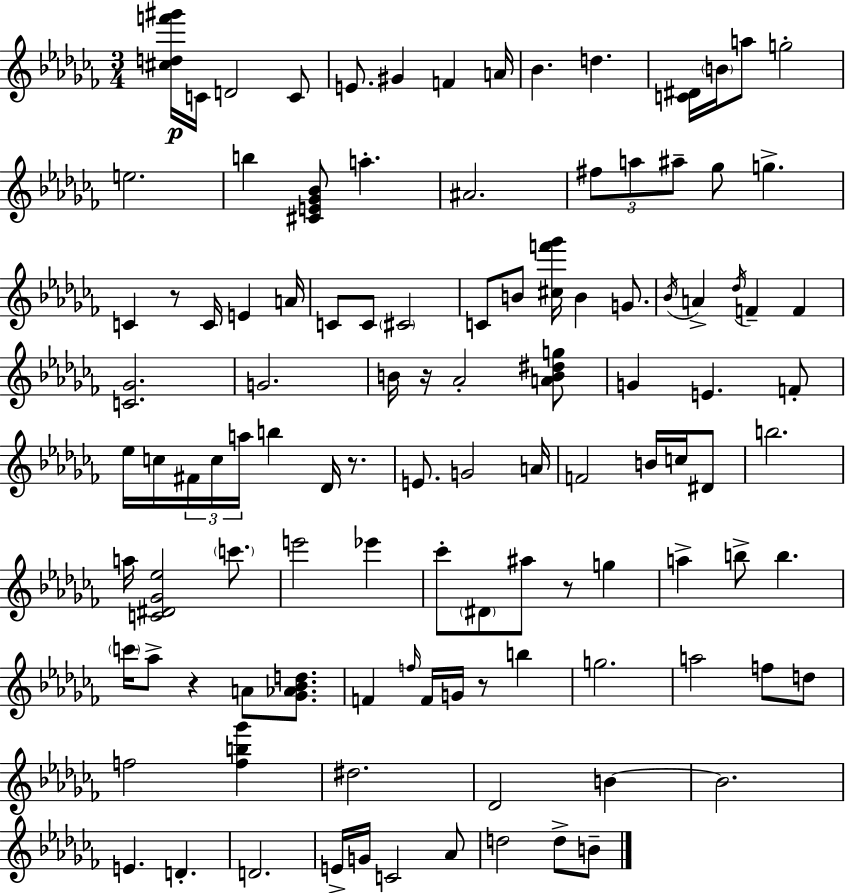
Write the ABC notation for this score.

X:1
T:
M:3/4
L:1/8
K:Abm
!p![^c=d=f'^g']/2 =C/2 =D4 =C | =E3/2 ^G2 =F2 =A/2 | B3 =d3 | [=C^D]/2 =B/2 =a .=g4 |
=e6 | =b2 [^C=EG_B] .=a3 | ^A6 | (3^f =a !tenuto!^a g !accent!=g3 |
=C2 z =C/2 =E2 =A/2 | =C =C ^C4 | =C =B [^c=f'g']/2 =B2 =G3/2 | {/B/2} !accent!=A2 {/d/2} !tenuto!=F2 =F2 |
[=CG]6 | =G6 | =B/2 z/2 .A4 [=A=B^d=g] | =G2 =E3 .=F |
e/2 =c/2 (3^F/2 =c/2 =a/2 =b2 D/2 z3/2 | =E3/2 =G4 =A/2 | =F4 =B/2 =c/2 ^D | =b6 |
=a/2 [=C^DGe]4 =c'3/2 | =e'4 _e'2 | .c' ^D ^a z =g2 | !accent!=a2 !accent!=b =b3 |
=c'/2 !accent!a z2 =A [G_AB=d]3/2 | =F2 {=f/2} =F/2 =G/2 z =b2 | =g6 | =a4 =f =d |
=f4 [=f=bg']2 | ^d6 | D4 =B2- | =B6 |
=E3 .=D3 | =D6 | !accent!=E/2 =G/2 =C4 A | =d4 !accent!=d !tenuto!=B |]